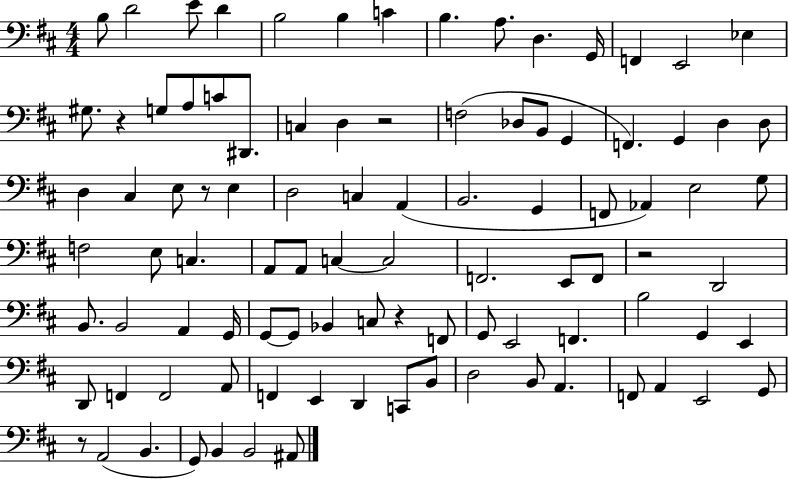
{
  \clef bass
  \numericTimeSignature
  \time 4/4
  \key d \major
  b8 d'2 e'8 d'4 | b2 b4 c'4 | b4. a8. d4. g,16 | f,4 e,2 ees4 | \break gis8. r4 g8 a8 c'8 dis,8. | c4 d4 r2 | f2( des8 b,8 g,4 | f,4.) g,4 d4 d8 | \break d4 cis4 e8 r8 e4 | d2 c4 a,4( | b,2. g,4 | f,8 aes,4) e2 g8 | \break f2 e8 c4. | a,8 a,8 c4~ c2 | f,2. e,8 f,8 | r2 d,2 | \break b,8. b,2 a,4 g,16 | g,8~ g,8 bes,4 c8 r4 f,8 | g,8 e,2 f,4. | b2 g,4 e,4 | \break d,8 f,4 f,2 a,8 | f,4 e,4 d,4 c,8 b,8 | d2 b,8 a,4. | f,8 a,4 e,2 g,8 | \break r8 a,2( b,4. | g,8) b,4 b,2 ais,8 | \bar "|."
}